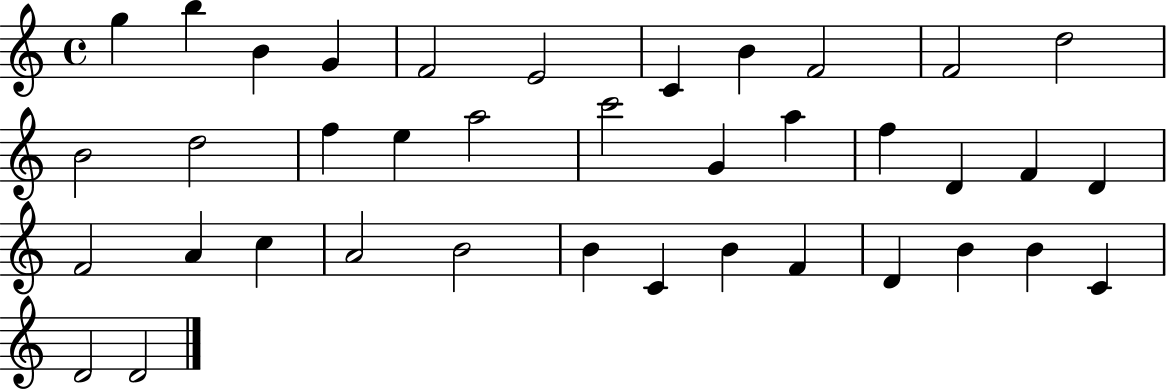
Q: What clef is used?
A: treble